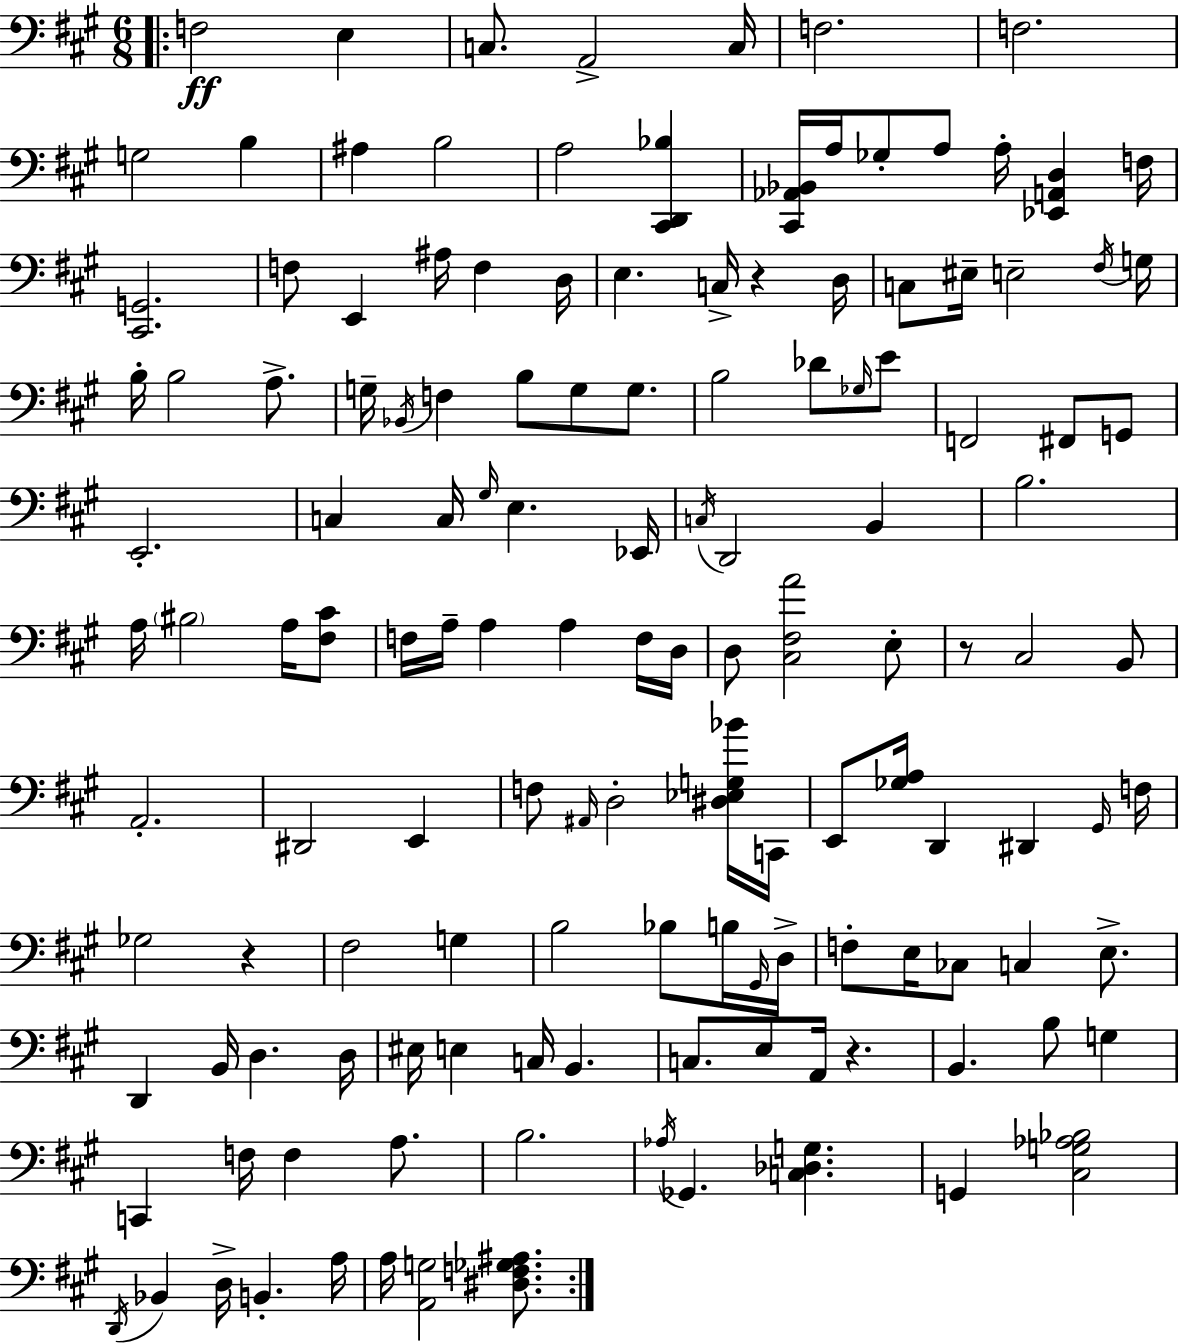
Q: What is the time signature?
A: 6/8